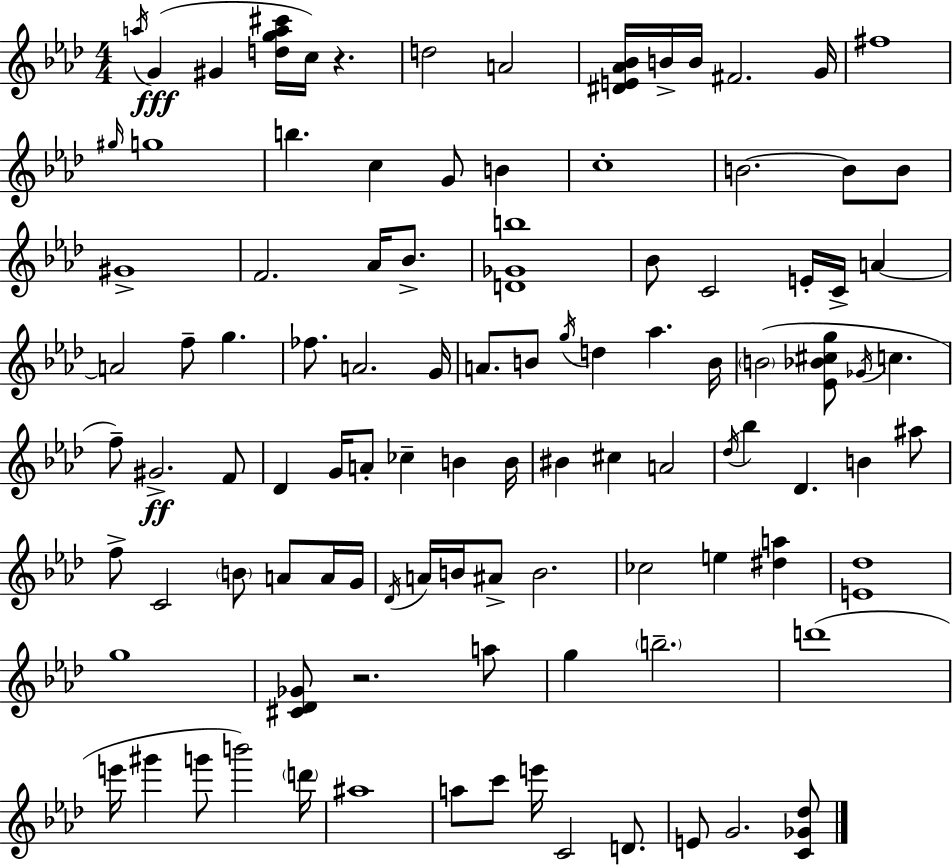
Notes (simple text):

{A5/s} G4/q G#4/q [D5,G5,A5,C#6]/s C5/s R/q. D5/h A4/h [D#4,E4,Ab4,Bb4]/s B4/s B4/s F#4/h. G4/s F#5/w {G#5/s} G5/w B5/q. C5/q G4/e B4/q C5/w B4/h. B4/e B4/e G#4/w F4/h. Ab4/s Bb4/e. [D4,Gb4,B5]/w Bb4/e C4/h E4/s C4/s A4/q A4/h F5/e G5/q. Fb5/e. A4/h. G4/s A4/e. B4/e {G5/s} D5/q Ab5/q. B4/s B4/h [Eb4,Bb4,C#5,G5]/e {Gb4/s} C5/q. F5/e G#4/h. F4/e Db4/q G4/s A4/e Cb5/q B4/q B4/s B#4/q C#5/q A4/h {Db5/s} Bb5/q Db4/q. B4/q A#5/e F5/e C4/h B4/e A4/e A4/s G4/s {Db4/s} A4/s B4/s A#4/e B4/h. Cb5/h E5/q [D#5,A5]/q [E4,Db5]/w G5/w [C#4,Db4,Gb4]/e R/h. A5/e G5/q B5/h. D6/w E6/s G#6/q G6/e B6/h D6/s A#5/w A5/e C6/e E6/s C4/h D4/e. E4/e G4/h. [C4,Gb4,Db5]/e